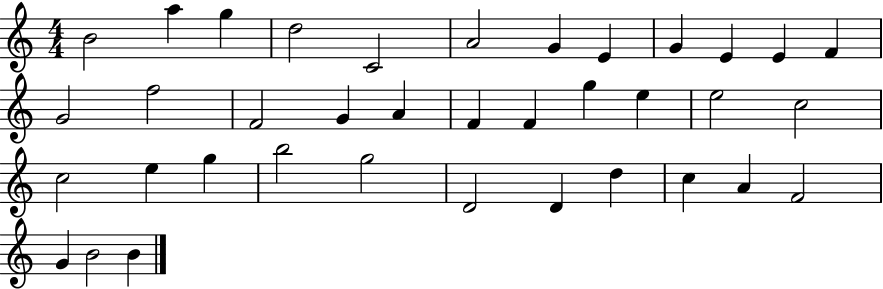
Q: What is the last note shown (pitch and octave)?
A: B4